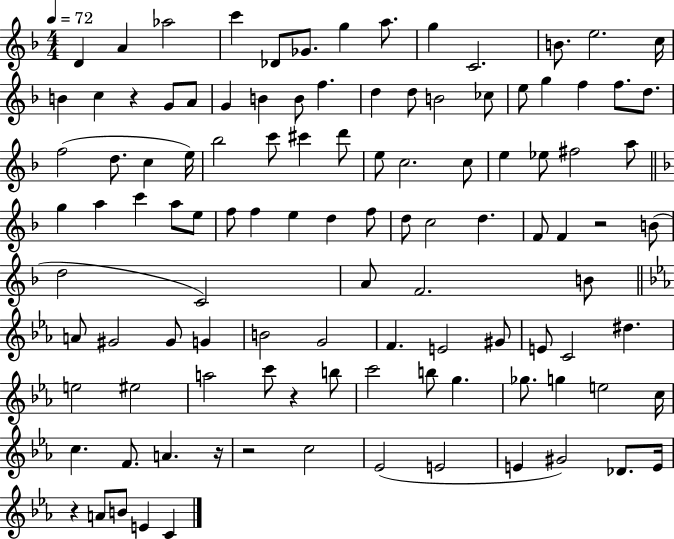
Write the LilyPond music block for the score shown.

{
  \clef treble
  \numericTimeSignature
  \time 4/4
  \key f \major
  \tempo 4 = 72
  d'4 a'4 aes''2 | c'''4 des'8 ges'8. g''4 a''8. | g''4 c'2. | b'8. e''2. c''16 | \break b'4 c''4 r4 g'8 a'8 | g'4 b'4 b'8 f''4. | d''4 d''8 b'2 ces''8 | e''8 g''4 f''4 f''8. d''8. | \break f''2( d''8. c''4 e''16) | bes''2 c'''8 cis'''4 d'''8 | e''8 c''2. c''8 | e''4 ees''8 fis''2 a''8 | \break \bar "||" \break \key f \major g''4 a''4 c'''4 a''8 e''8 | f''8 f''4 e''4 d''4 f''8 | d''8 c''2 d''4. | f'8 f'4 r2 b'8( | \break d''2 c'2) | a'8 f'2. b'8 | \bar "||" \break \key ees \major a'8 gis'2 gis'8 g'4 | b'2 g'2 | f'4. e'2 gis'8 | e'8 c'2 dis''4. | \break e''2 eis''2 | a''2 c'''8 r4 b''8 | c'''2 b''8 g''4. | ges''8. g''4 e''2 c''16 | \break c''4. f'8. a'4. r16 | r2 c''2 | ees'2( e'2 | e'4 gis'2) des'8. e'16 | \break r4 a'8 b'8 e'4 c'4 | \bar "|."
}